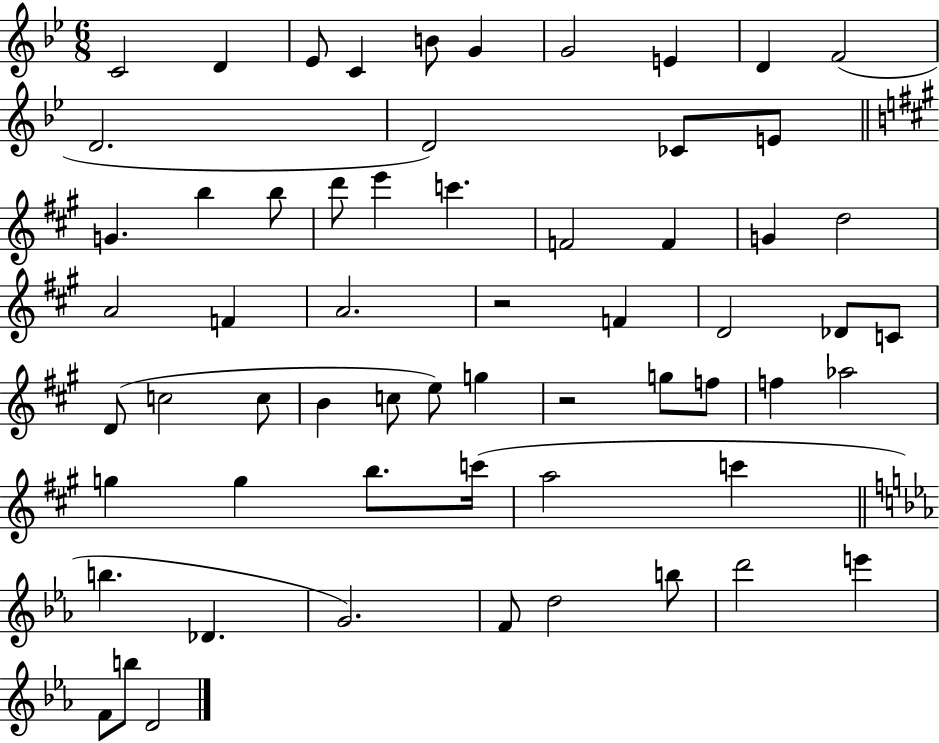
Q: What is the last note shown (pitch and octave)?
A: D4